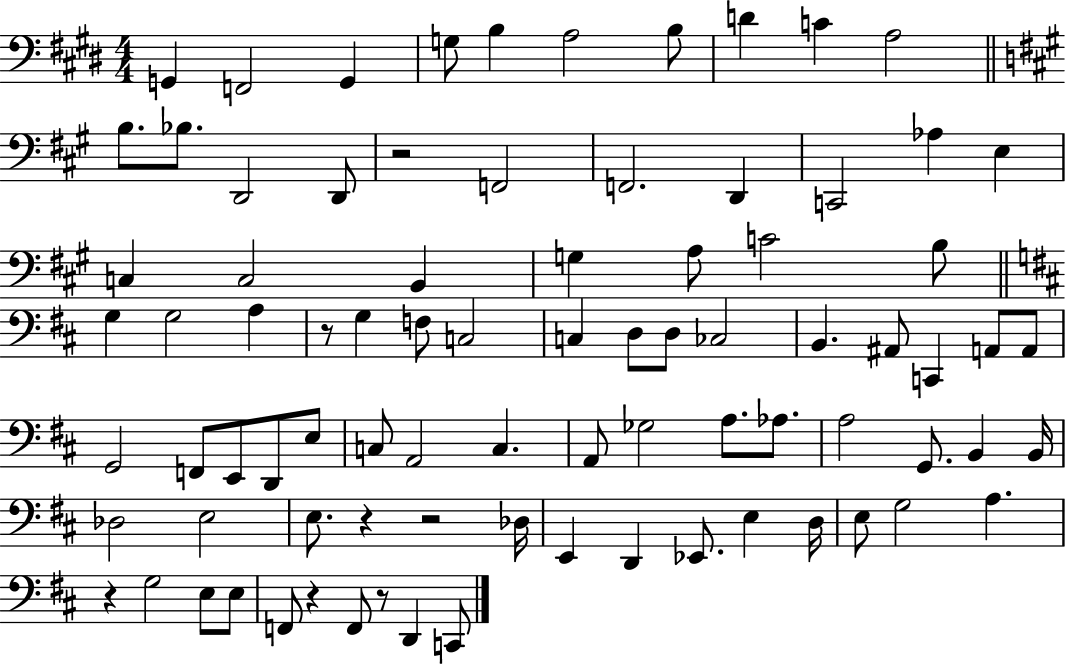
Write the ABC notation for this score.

X:1
T:
M:4/4
L:1/8
K:E clef=bass
=G,,2 =F,,4 =G,,2 | =G, B,2 A,4 B, | =D2 =C2 A,4 ||
K:A clef=bass
B,3/2 _B,3/2 D,,4 D,, | z4 =F,,4 | =F,,6 D,,2 | =C,,4 _A,2 E,2 |
=C,2 =C,4 B,,2 | =G,2 A, =C4 B, ||
K:D clef=bass
G,2 G,4 A,2 | z G,2 =F, =C,4 | =C,2 D, D, _C,4 | B,,3 ^A,, =C,,2 =A,, =A,, |
G,,4 =F,, E,, D,, E, | =C, A,,4 =C,3 | A,, _G,4 A,3/2 _A,3/2 | A,4 G,,3/2 B,,2 B,,/2 |
_D,4 E,4 | E,3/2 z2 z4 _D,/2 | E,,2 D,,2 _E,,3/2 =E,2 D,/2 | E, G,4 A,3 |
z2 G,4 E, E, | =F,, z2 =F,, z D,,2 =C,, |]